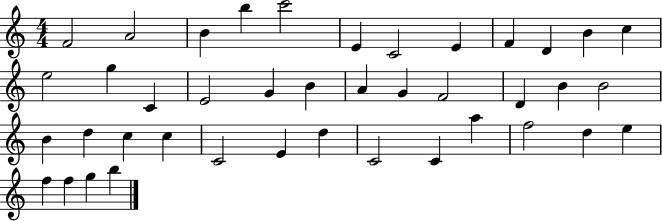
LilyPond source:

{
  \clef treble
  \numericTimeSignature
  \time 4/4
  \key c \major
  f'2 a'2 | b'4 b''4 c'''2 | e'4 c'2 e'4 | f'4 d'4 b'4 c''4 | \break e''2 g''4 c'4 | e'2 g'4 b'4 | a'4 g'4 f'2 | d'4 b'4 b'2 | \break b'4 d''4 c''4 c''4 | c'2 e'4 d''4 | c'2 c'4 a''4 | f''2 d''4 e''4 | \break f''4 f''4 g''4 b''4 | \bar "|."
}